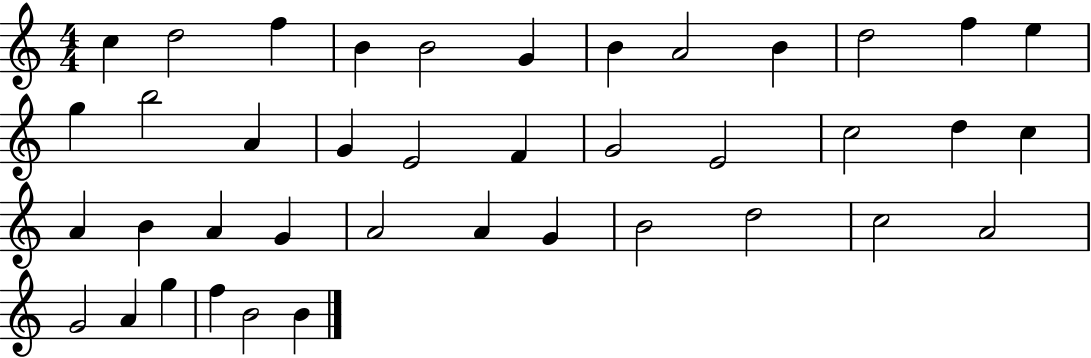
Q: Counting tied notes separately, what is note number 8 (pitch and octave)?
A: A4